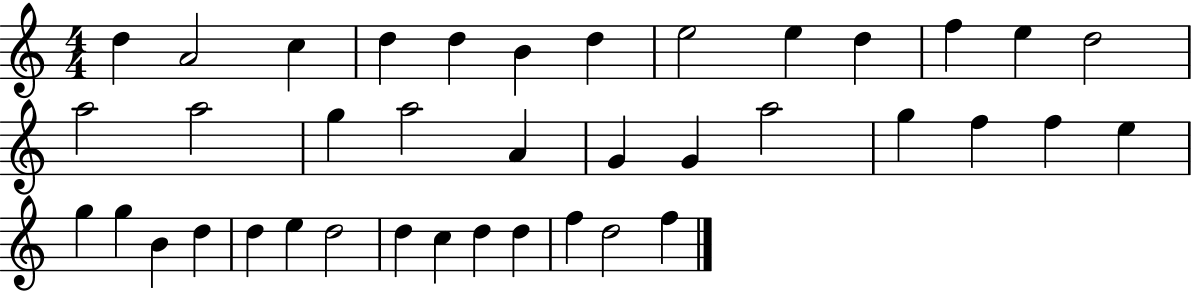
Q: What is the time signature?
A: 4/4